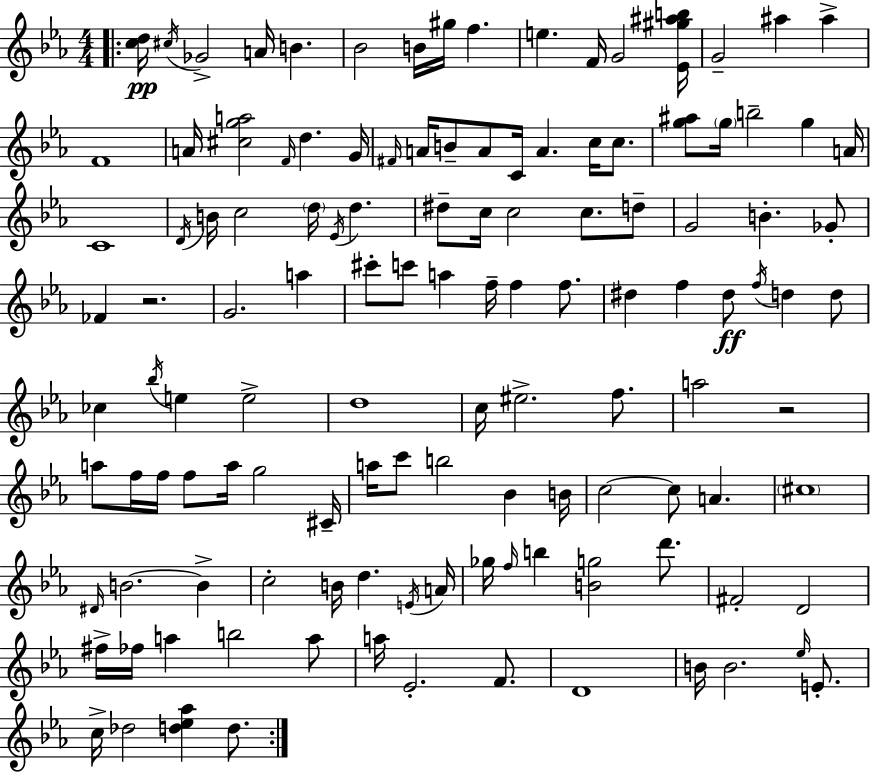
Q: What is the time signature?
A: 4/4